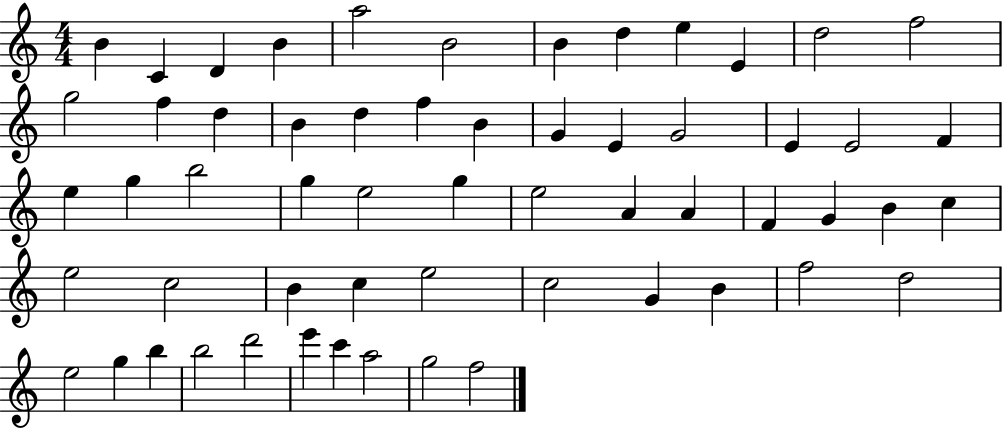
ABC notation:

X:1
T:
M:4/4
L:1/8
K:C
B2 C2 D2 B2 | a4 B4 | B2 d2 e2 E2 | d4 f4 |
g4 f2 d2 | B2 d2 f2 B2 | G2 E2 G4 | E2 E4 F2 |
e2 g2 b4 | g2 e4 g2 | e4 A2 A2 | F2 G2 B2 c2 |
e4 c4 | B2 c2 e4 | c4 G2 B2 | f4 d4 |
e4 g2 b2 | b4 d'4 | e'2 c'2 a4 | g4 f4 |]